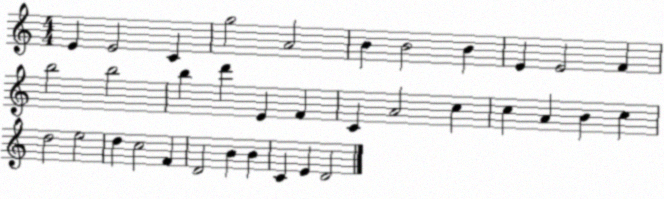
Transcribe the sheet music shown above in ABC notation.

X:1
T:
M:4/4
L:1/8
K:C
E2 E4 C2 | g4 A4 | B2 B4 B2 | E2 E4 F2 |
b4 b4 | b2 d'2 E2 F2 | C2 A4 c2 | c2 A2 B2 c2 |
d4 e4 | d2 c4 F2 | D4 B2 B2 | C2 E2 D4 |]